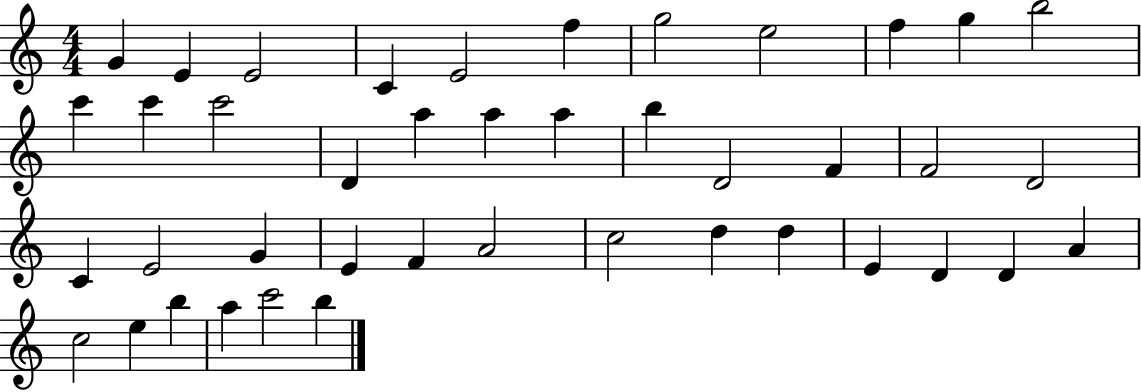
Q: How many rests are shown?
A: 0